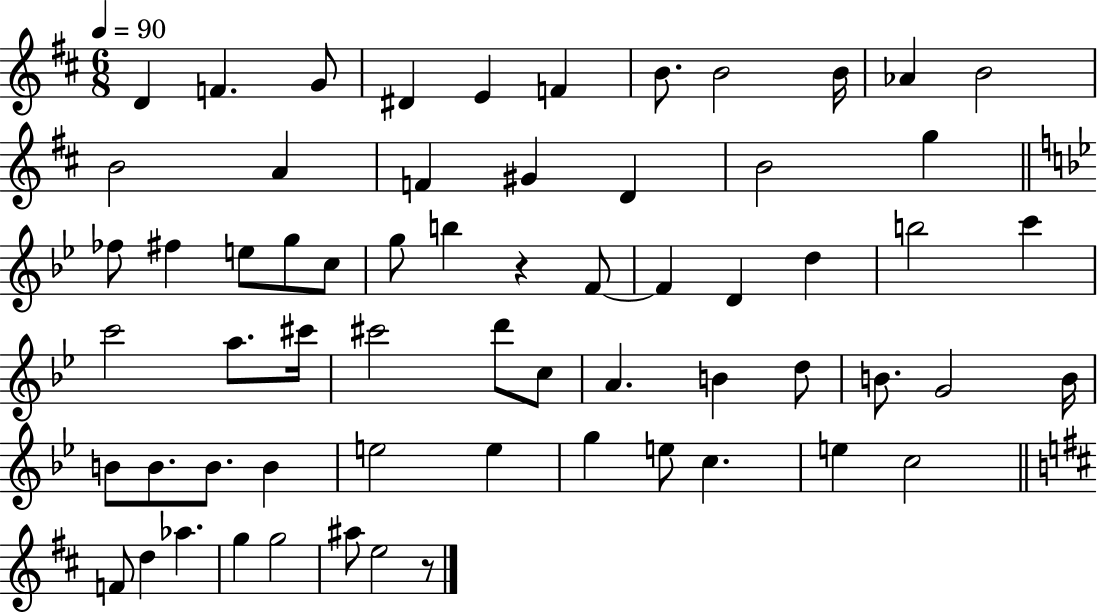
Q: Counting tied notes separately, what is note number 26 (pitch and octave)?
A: F4